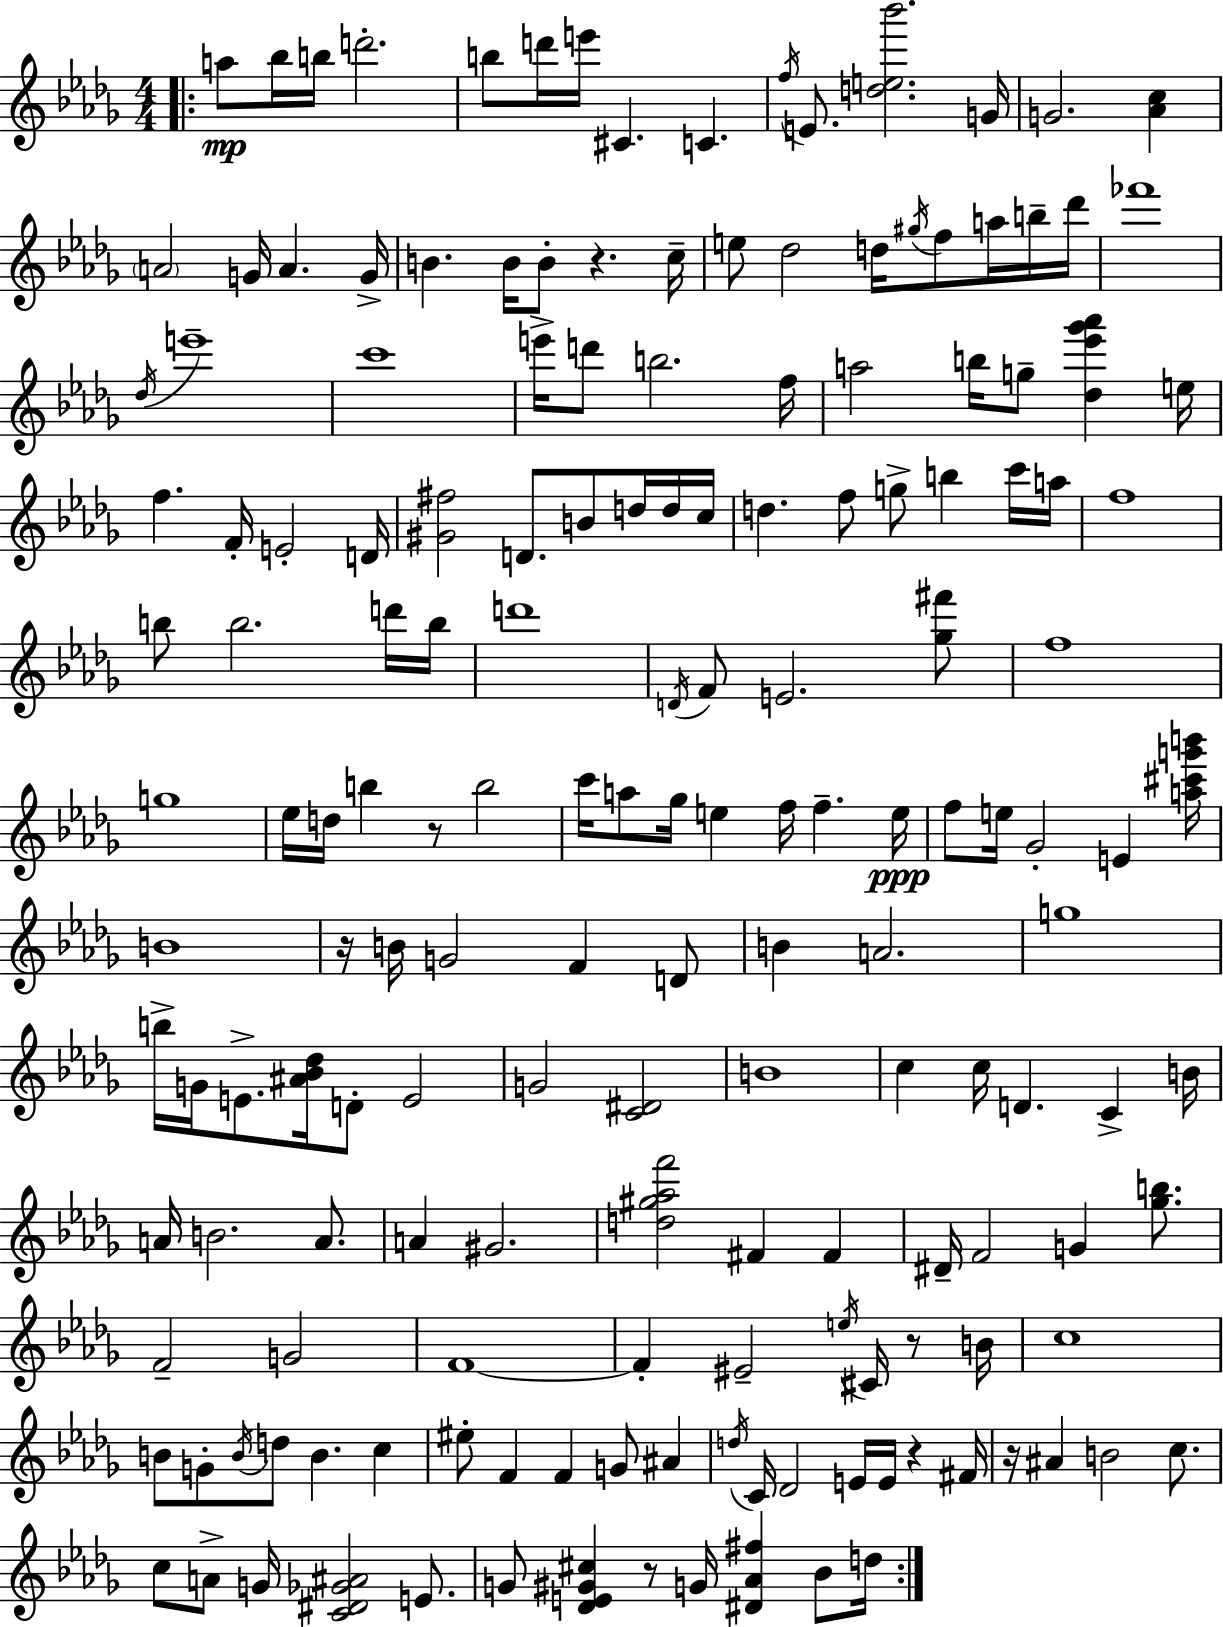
{
  \clef treble
  \numericTimeSignature
  \time 4/4
  \key bes \minor
  \repeat volta 2 { \bar ".|:" a''8\mp bes''16 b''16 d'''2.-. | b''8 d'''16 e'''16 cis'4. c'4. | \acciaccatura { f''16 } e'8. <d'' e'' bes'''>2. g'16 | g'2. <aes' c''>4 | \break \parenthesize a'2 g'16 a'4. g'16-> | b'4. b'16 b'8-. r4. c''16-- | e''8 des''2 d''16 \acciaccatura { gis''16 } f''8 a''16 b''16-- des'''16 | fes'''1 | \break \acciaccatura { des''16 } e'''1-- | c'''1 | e'''16-> d'''8 b''2. f''16 | a''2 b''16 g''8-- <des'' ees''' ges''' aes'''>4 e''16 | \break f''4. f'16-. e'2-. d'16 | <gis' fis''>2 d'8. b'8 d''16 d''16 c''16 | d''4. f''8 g''8-> b''4 c'''16 a''16 | f''1 | \break b''8 b''2. d'''16 b''16 | d'''1 | \acciaccatura { d'16 } f'8 e'2. <ges'' fis'''>8 | f''1 | \break g''1 | ees''16 d''16 b''4 r8 b''2 | c'''16 a''8 ges''16 e''4 f''16 f''4.-- e''16\ppp | f''8 e''16 ges'2-. e'4 <a'' cis''' g''' b'''>16 | \break b'1 | r16 b'16 g'2 f'4 d'8 | b'4 a'2. | g''1 | \break b''16-> g'16 e'8.-> <ais' bes' des''>16 d'8-. e'2 | g'2 <c' dis'>2 | b'1 | c''4 c''16 d'4. c'4-> b'16 | \break a'16 b'2. a'8. | a'4 gis'2. | <d'' gis'' aes'' f'''>2 fis'4 fis'4 | dis'16-- f'2 g'4 <ges'' b''>8. | \break f'2-- g'2 | f'1~ | f'4-. eis'2-- \acciaccatura { e''16 } cis'16 r8 b'16 | c''1 | \break b'8 g'8-. \acciaccatura { b'16 } d''8 b'4. c''4 | eis''8-. f'4 f'4 g'8 ais'4 | \acciaccatura { d''16 } c'16 des'2 e'16 e'16 r4 fis'16 | r16 ais'4 b'2 c''8. | \break c''8 a'8-> g'16 <c' dis' ges' ais'>2 e'8. | g'8 <des' e' gis' cis''>4 r8 g'16 <dis' aes' fis''>4 bes'8 d''16 | }
}